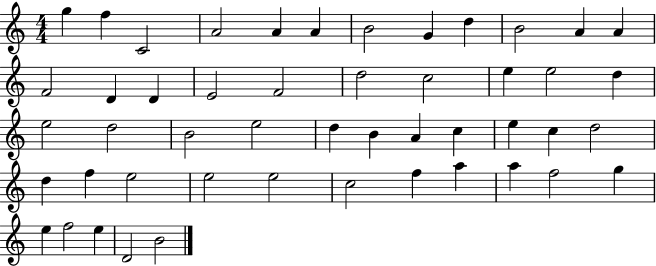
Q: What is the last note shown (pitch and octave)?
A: B4